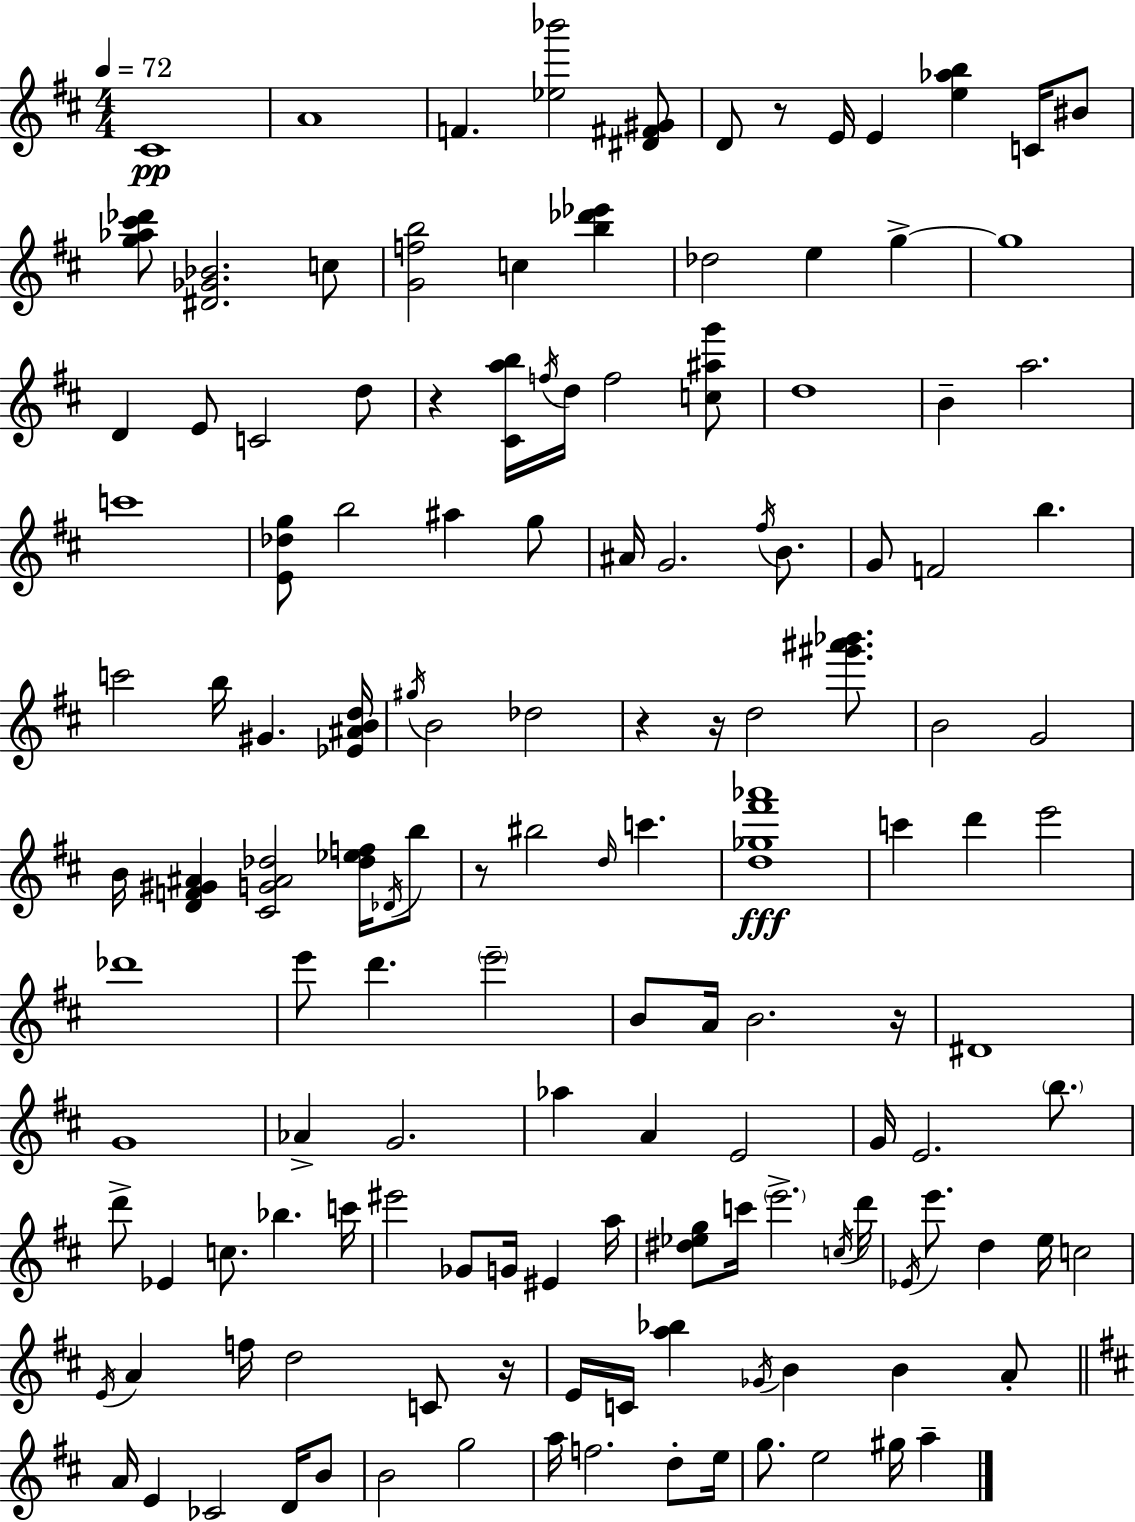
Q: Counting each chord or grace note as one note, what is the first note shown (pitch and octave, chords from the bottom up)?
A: C#4